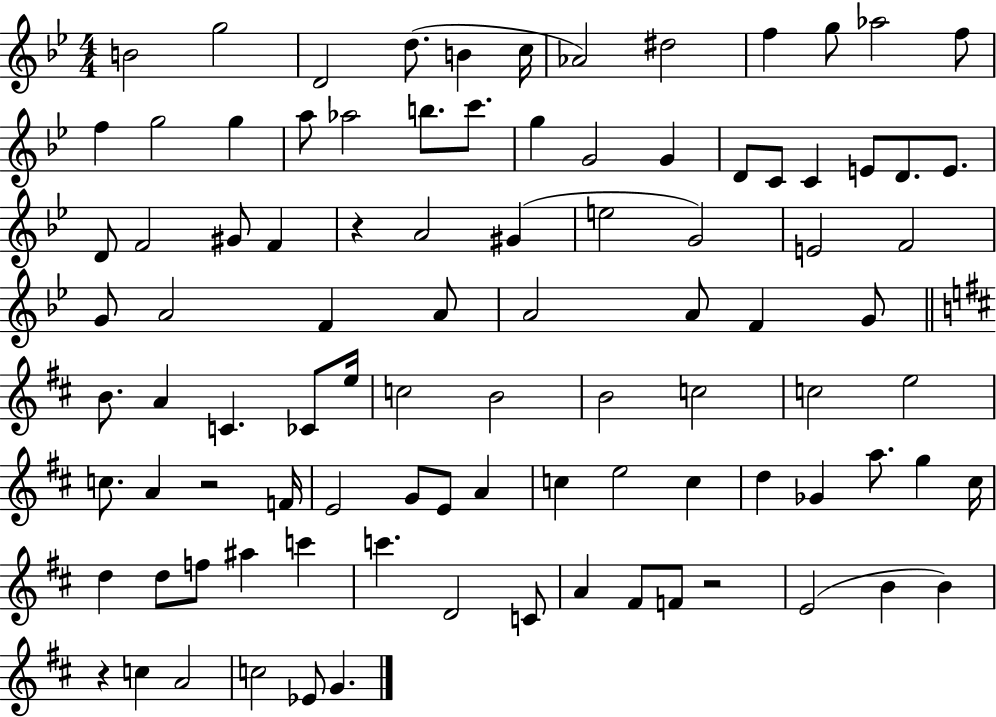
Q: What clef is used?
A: treble